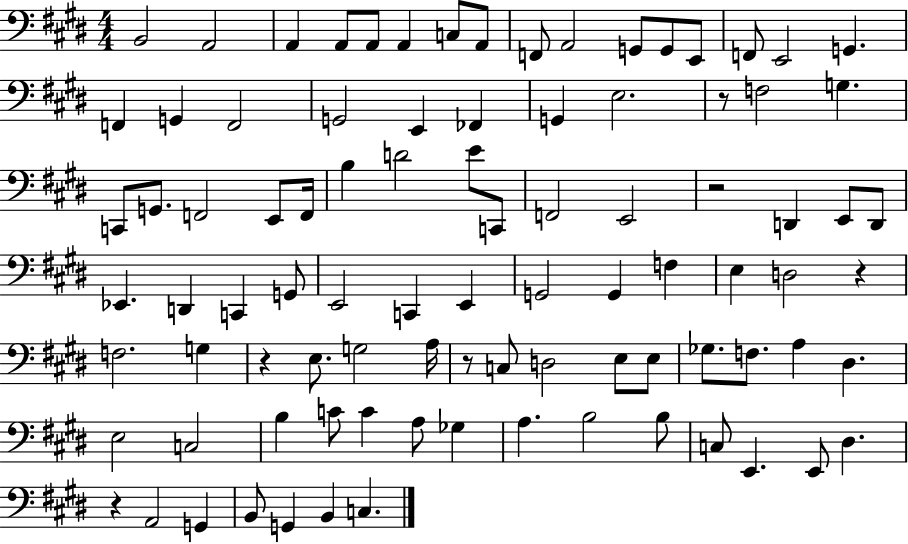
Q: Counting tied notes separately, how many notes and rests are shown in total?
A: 91